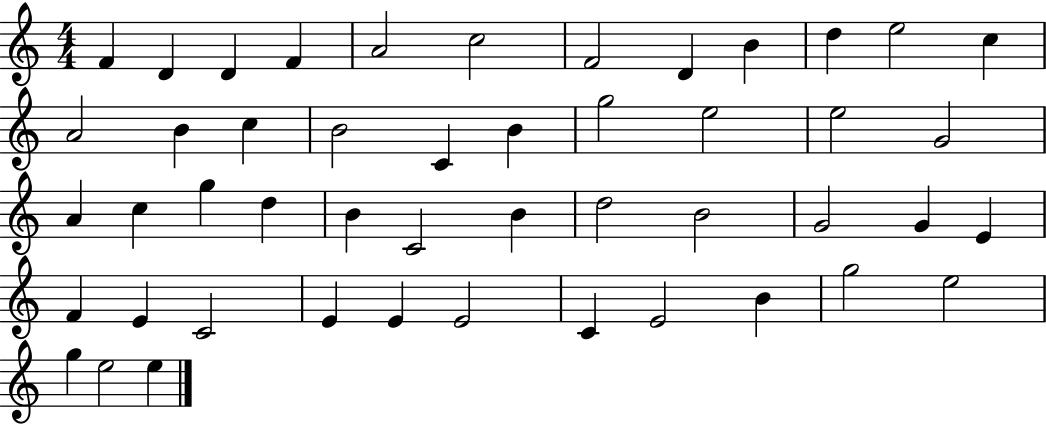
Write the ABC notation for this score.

X:1
T:
M:4/4
L:1/8
K:C
F2 D2 D2 F2 | A4 c4 | F4 D2 B2 | d2 e4 c2 |
A4 B2 c2 | B4 C2 B2 | g4 e4 | e4 G4 |
A2 c2 g2 d2 | B2 C4 B2 | d4 B4 | G4 G2 E2 |
F2 E2 C4 | E2 E2 E4 | C2 E4 B2 | g4 e4 |
g2 e4 e2 |]